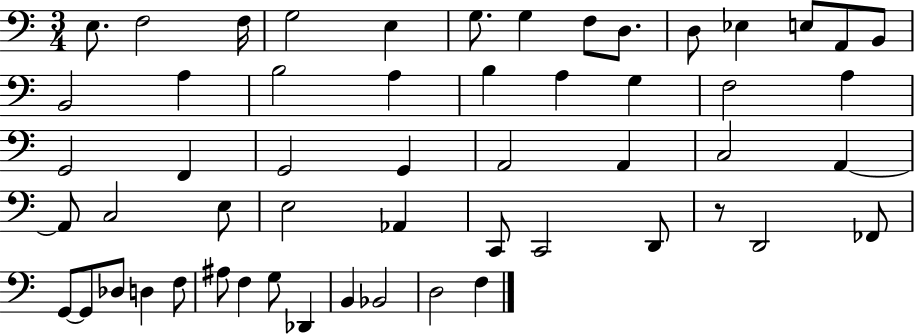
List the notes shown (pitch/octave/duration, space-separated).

E3/e. F3/h F3/s G3/h E3/q G3/e. G3/q F3/e D3/e. D3/e Eb3/q E3/e A2/e B2/e B2/h A3/q B3/h A3/q B3/q A3/q G3/q F3/h A3/q G2/h F2/q G2/h G2/q A2/h A2/q C3/h A2/q A2/e C3/h E3/e E3/h Ab2/q C2/e C2/h D2/e R/e D2/h Fb2/e G2/e G2/e Db3/e D3/q F3/e A#3/e F3/q G3/e Db2/q B2/q Bb2/h D3/h F3/q